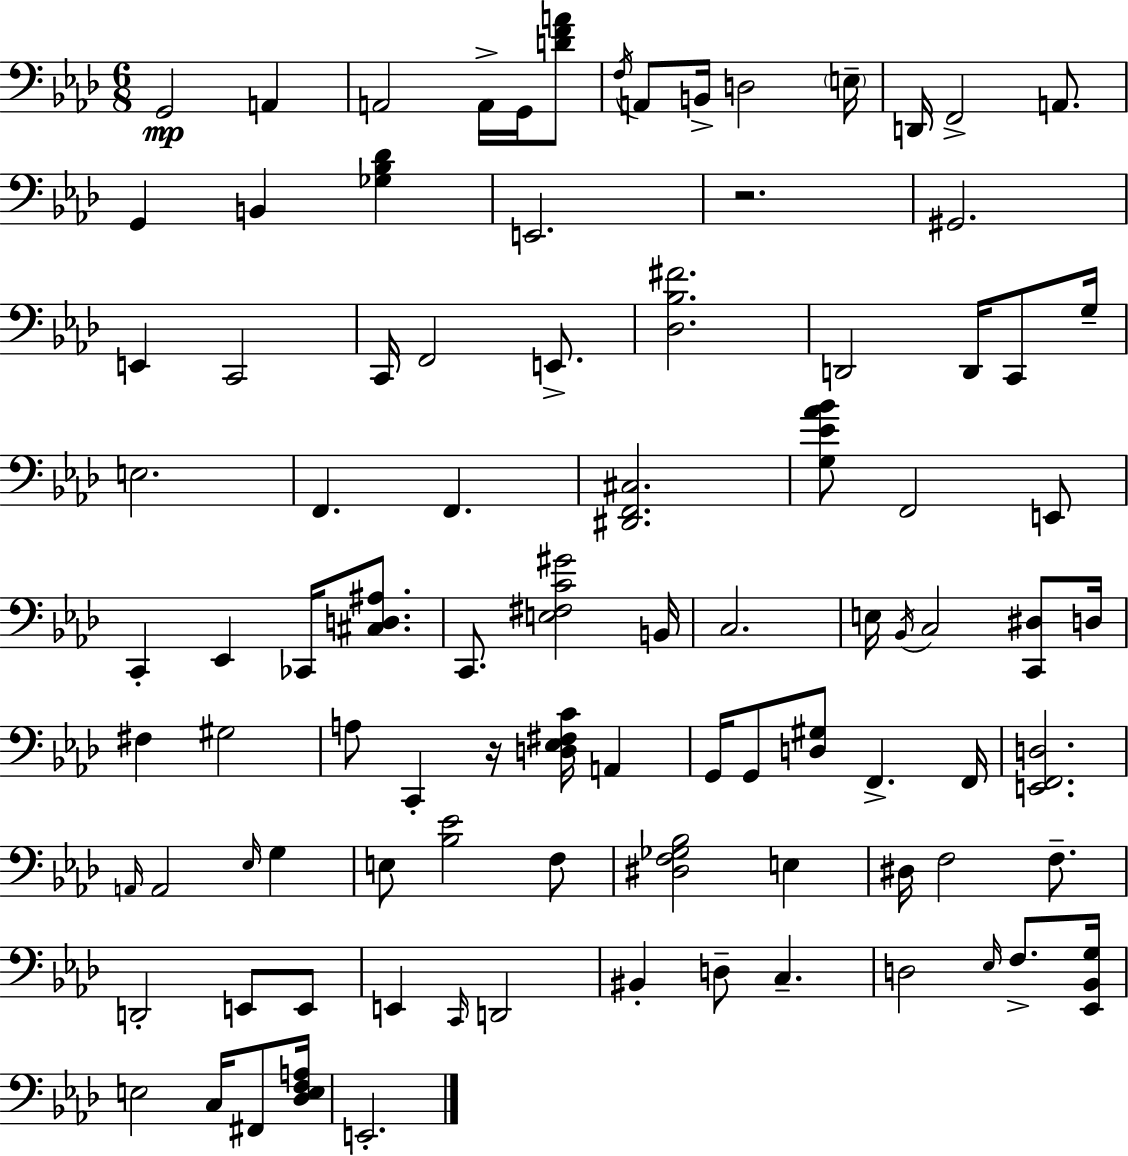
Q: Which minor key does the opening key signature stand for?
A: F minor